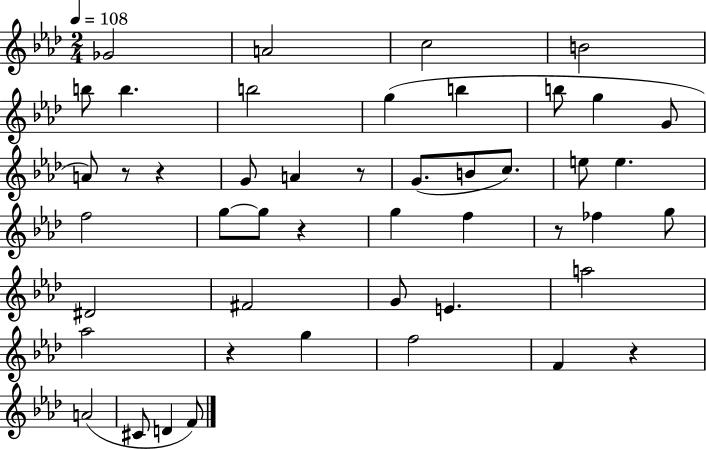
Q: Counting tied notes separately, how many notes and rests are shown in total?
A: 47